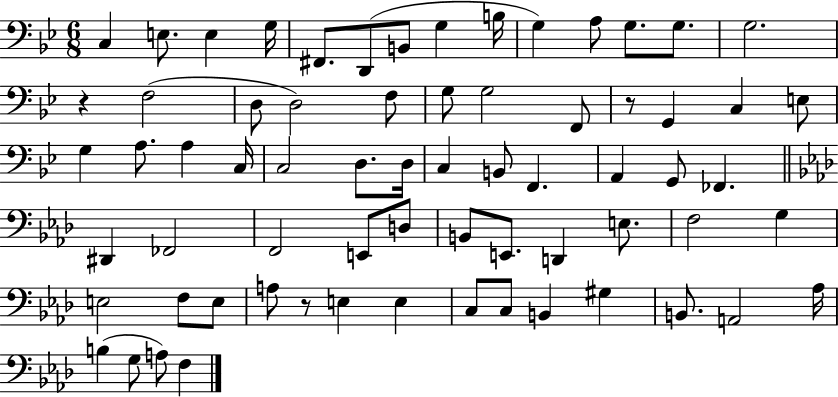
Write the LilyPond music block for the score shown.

{
  \clef bass
  \numericTimeSignature
  \time 6/8
  \key bes \major
  c4 e8. e4 g16 | fis,8. d,8( b,8 g4 b16 | g4) a8 g8. g8. | g2. | \break r4 f2( | d8 d2) f8 | g8 g2 f,8 | r8 g,4 c4 e8 | \break g4 a8. a4 c16 | c2 d8. d16 | c4 b,8 f,4. | a,4 g,8 fes,4. | \break \bar "||" \break \key aes \major dis,4 fes,2 | f,2 e,8 d8 | b,8 e,8. d,4 e8. | f2 g4 | \break e2 f8 e8 | a8 r8 e4 e4 | c8 c8 b,4 gis4 | b,8. a,2 aes16 | \break b4( g8 a8) f4 | \bar "|."
}